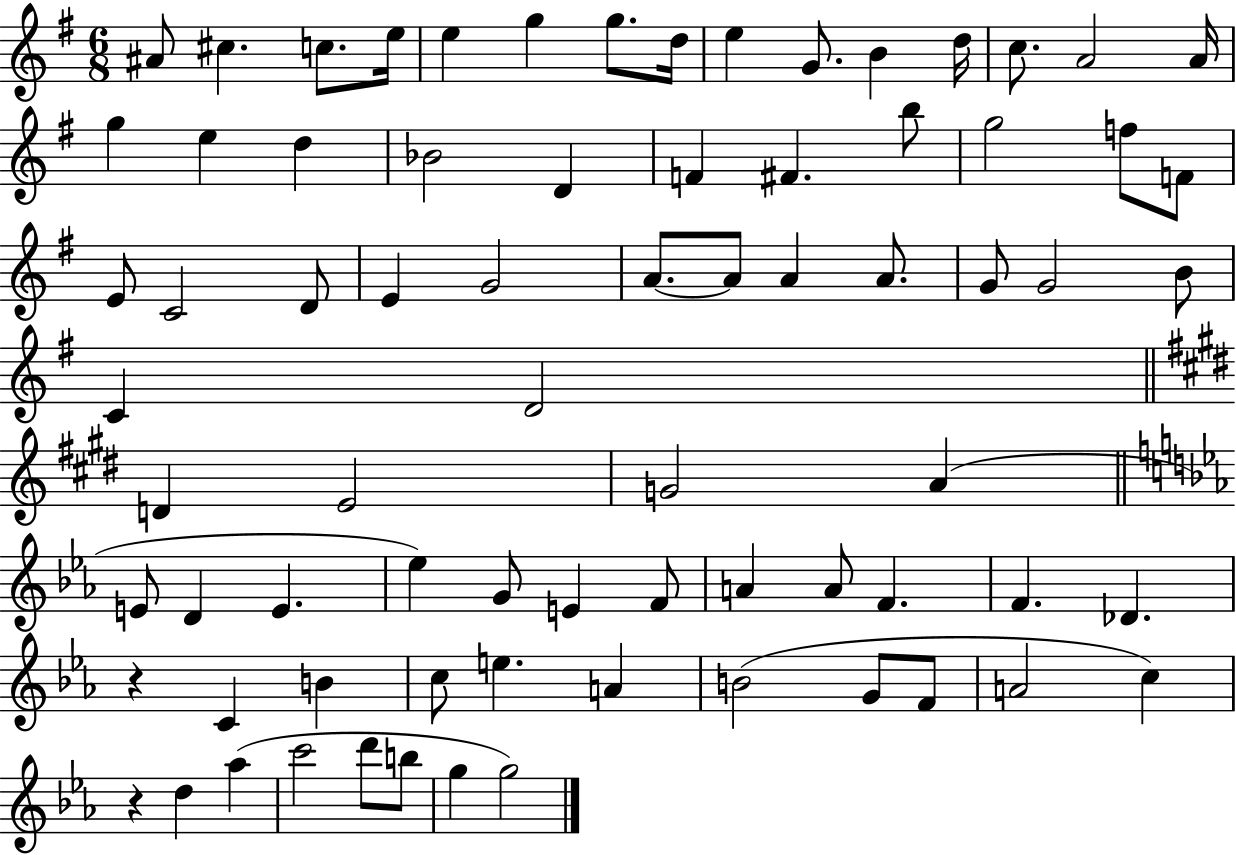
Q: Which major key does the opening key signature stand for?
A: G major